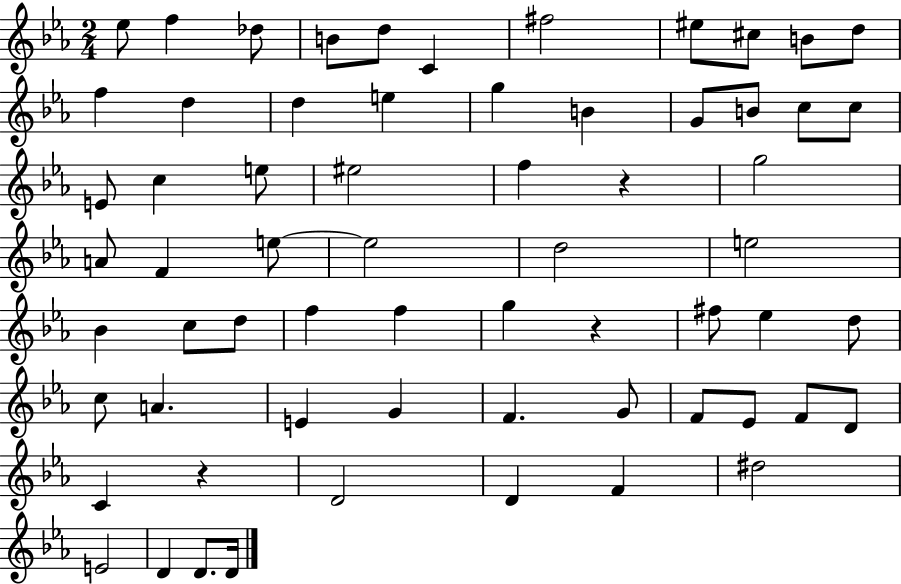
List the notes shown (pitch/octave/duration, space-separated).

Eb5/e F5/q Db5/e B4/e D5/e C4/q F#5/h E#5/e C#5/e B4/e D5/e F5/q D5/q D5/q E5/q G5/q B4/q G4/e B4/e C5/e C5/e E4/e C5/q E5/e E#5/h F5/q R/q G5/h A4/e F4/q E5/e E5/h D5/h E5/h Bb4/q C5/e D5/e F5/q F5/q G5/q R/q F#5/e Eb5/q D5/e C5/e A4/q. E4/q G4/q F4/q. G4/e F4/e Eb4/e F4/e D4/e C4/q R/q D4/h D4/q F4/q D#5/h E4/h D4/q D4/e. D4/s